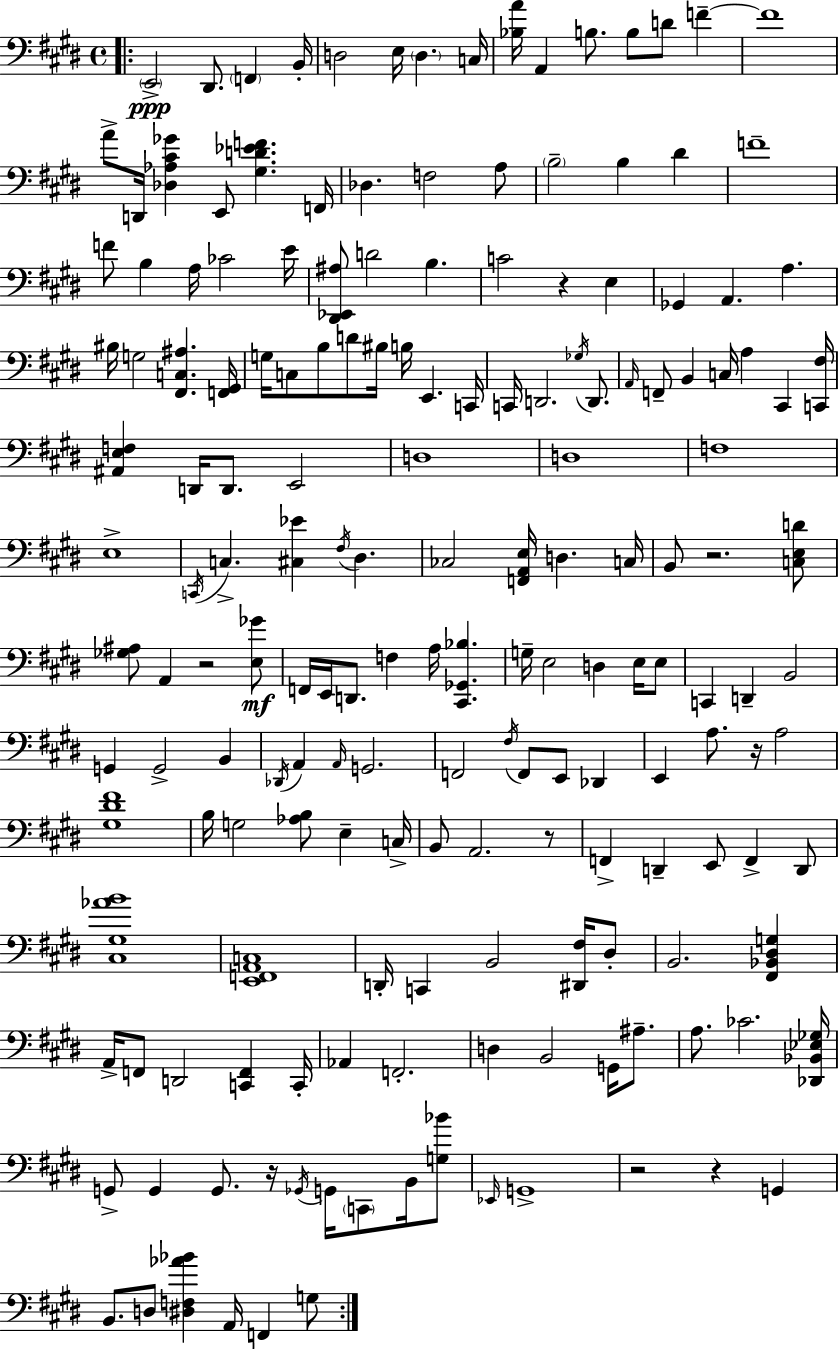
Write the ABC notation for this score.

X:1
T:
M:C
L:1/8
K:E clef=bass
|: !ppp!!accent!E,,4 D,,3/2 =F,,2 .B,,/2 | =D,4 E,/2 =D,3 =C,/2 | [_B,A]/2 A,,2 =B,3/2 =B, =D !tenuto!=F2- | =F8 |
!accent!A =D,,/2 [_D,_A,C_G]2 E,, [^G,=D_E=F]3 =F,,/2 | _D,3 =F,4 A, | !tenuto!B,4 B,2 D2 | !tenuto!=F8 |
=F B,2 A,/2 _C4 E/2 | [D,,_E,,^A,] =D4 B,3 | =C4 z2 E,2 | _G,,2 A,,3 A,3 |
^B,/2 =G,4 [F,,=C,^A,]3 [=F,,^G,,]/2 | =G,/2 =C, B, =D ^B,/2 =B,/2 E,,3 =C,,/2 | =C,,/2 =D,,6 {/_G,/2} =D,,3/2 | {A,,/2} !tenuto!=F,, B,,2 =C,/2 A,2 ^C,,2 [=C,,^F,]/2 |
[^A,,E,=F,]2 =D,,/2 =D,,3/2 E,,4 | =D,8 | =D,8 | =F,8 |
!accent!E,8 | {/=C,,/2} !accent!=C,3 [^C,_E]2 {/F,/2} D,3 | _C,4 [=F,,A,,E,]/2 =D,3 =C,/2 | B,, z6 [=C,E,=D] |
[_G,^A,] =A,,2 z4 !mf![E,_G] | =F,,/2 E,,/2 =D,,3/2 =F,2 A,/2 [C,,_G,,_B,]3 | !tenuto!=G,/2 E,4 =D,2 E,/2 E, | =C,,2 !tenuto!=D,,2 B,,4 |
=G,,2 !accent!=G,,4 B,,2 | {/_D,,/2} A,,2 {A,,/2} =G,,6 | =F,,4 {/^F,/2} =F,, E,, _D,,2 | E,,2 A,3/2 z/2 A,4 |
[G,DF]8 | B,/2 =G,4 [_A,B,] !tenuto!E,2 !accent!=C,/2 | B,, A,,6 z | !accent!=F,,2 !tenuto!=D,,2 E,, !accent!=F,,2 =D,, |
[C,G,_AB]8 | [E,,=F,,A,,=C,]8 | .=D,,/2 =C,,2 B,,4 [^D,,F,]/2 .^D, | B,,6 [F,,_B,,D,=G,]2 |
!accent!A,,/2 =F,, =D,,4 [=C,,=F,,]2 .=C,,/2 | _A,,2 .=F,,6 | =D,2 B,,4 =G,,/2 !tenuto!^A,3/2 | A,3/2 _C6 [_D,,_B,,_E,_G,]/2 |
!accent!=G,, =G,,2 =G,,3/2 z/2 {/_G,,/2} =G,,/2 =C,, B,,/2 [=G,_B] | {_E,,/2} !accent!=G,,8 | z4 z2 =G,,2 | B,,3/2 =D, [^D,=F,_A_B]2 =A,,/2 =F,,2 =G, :|